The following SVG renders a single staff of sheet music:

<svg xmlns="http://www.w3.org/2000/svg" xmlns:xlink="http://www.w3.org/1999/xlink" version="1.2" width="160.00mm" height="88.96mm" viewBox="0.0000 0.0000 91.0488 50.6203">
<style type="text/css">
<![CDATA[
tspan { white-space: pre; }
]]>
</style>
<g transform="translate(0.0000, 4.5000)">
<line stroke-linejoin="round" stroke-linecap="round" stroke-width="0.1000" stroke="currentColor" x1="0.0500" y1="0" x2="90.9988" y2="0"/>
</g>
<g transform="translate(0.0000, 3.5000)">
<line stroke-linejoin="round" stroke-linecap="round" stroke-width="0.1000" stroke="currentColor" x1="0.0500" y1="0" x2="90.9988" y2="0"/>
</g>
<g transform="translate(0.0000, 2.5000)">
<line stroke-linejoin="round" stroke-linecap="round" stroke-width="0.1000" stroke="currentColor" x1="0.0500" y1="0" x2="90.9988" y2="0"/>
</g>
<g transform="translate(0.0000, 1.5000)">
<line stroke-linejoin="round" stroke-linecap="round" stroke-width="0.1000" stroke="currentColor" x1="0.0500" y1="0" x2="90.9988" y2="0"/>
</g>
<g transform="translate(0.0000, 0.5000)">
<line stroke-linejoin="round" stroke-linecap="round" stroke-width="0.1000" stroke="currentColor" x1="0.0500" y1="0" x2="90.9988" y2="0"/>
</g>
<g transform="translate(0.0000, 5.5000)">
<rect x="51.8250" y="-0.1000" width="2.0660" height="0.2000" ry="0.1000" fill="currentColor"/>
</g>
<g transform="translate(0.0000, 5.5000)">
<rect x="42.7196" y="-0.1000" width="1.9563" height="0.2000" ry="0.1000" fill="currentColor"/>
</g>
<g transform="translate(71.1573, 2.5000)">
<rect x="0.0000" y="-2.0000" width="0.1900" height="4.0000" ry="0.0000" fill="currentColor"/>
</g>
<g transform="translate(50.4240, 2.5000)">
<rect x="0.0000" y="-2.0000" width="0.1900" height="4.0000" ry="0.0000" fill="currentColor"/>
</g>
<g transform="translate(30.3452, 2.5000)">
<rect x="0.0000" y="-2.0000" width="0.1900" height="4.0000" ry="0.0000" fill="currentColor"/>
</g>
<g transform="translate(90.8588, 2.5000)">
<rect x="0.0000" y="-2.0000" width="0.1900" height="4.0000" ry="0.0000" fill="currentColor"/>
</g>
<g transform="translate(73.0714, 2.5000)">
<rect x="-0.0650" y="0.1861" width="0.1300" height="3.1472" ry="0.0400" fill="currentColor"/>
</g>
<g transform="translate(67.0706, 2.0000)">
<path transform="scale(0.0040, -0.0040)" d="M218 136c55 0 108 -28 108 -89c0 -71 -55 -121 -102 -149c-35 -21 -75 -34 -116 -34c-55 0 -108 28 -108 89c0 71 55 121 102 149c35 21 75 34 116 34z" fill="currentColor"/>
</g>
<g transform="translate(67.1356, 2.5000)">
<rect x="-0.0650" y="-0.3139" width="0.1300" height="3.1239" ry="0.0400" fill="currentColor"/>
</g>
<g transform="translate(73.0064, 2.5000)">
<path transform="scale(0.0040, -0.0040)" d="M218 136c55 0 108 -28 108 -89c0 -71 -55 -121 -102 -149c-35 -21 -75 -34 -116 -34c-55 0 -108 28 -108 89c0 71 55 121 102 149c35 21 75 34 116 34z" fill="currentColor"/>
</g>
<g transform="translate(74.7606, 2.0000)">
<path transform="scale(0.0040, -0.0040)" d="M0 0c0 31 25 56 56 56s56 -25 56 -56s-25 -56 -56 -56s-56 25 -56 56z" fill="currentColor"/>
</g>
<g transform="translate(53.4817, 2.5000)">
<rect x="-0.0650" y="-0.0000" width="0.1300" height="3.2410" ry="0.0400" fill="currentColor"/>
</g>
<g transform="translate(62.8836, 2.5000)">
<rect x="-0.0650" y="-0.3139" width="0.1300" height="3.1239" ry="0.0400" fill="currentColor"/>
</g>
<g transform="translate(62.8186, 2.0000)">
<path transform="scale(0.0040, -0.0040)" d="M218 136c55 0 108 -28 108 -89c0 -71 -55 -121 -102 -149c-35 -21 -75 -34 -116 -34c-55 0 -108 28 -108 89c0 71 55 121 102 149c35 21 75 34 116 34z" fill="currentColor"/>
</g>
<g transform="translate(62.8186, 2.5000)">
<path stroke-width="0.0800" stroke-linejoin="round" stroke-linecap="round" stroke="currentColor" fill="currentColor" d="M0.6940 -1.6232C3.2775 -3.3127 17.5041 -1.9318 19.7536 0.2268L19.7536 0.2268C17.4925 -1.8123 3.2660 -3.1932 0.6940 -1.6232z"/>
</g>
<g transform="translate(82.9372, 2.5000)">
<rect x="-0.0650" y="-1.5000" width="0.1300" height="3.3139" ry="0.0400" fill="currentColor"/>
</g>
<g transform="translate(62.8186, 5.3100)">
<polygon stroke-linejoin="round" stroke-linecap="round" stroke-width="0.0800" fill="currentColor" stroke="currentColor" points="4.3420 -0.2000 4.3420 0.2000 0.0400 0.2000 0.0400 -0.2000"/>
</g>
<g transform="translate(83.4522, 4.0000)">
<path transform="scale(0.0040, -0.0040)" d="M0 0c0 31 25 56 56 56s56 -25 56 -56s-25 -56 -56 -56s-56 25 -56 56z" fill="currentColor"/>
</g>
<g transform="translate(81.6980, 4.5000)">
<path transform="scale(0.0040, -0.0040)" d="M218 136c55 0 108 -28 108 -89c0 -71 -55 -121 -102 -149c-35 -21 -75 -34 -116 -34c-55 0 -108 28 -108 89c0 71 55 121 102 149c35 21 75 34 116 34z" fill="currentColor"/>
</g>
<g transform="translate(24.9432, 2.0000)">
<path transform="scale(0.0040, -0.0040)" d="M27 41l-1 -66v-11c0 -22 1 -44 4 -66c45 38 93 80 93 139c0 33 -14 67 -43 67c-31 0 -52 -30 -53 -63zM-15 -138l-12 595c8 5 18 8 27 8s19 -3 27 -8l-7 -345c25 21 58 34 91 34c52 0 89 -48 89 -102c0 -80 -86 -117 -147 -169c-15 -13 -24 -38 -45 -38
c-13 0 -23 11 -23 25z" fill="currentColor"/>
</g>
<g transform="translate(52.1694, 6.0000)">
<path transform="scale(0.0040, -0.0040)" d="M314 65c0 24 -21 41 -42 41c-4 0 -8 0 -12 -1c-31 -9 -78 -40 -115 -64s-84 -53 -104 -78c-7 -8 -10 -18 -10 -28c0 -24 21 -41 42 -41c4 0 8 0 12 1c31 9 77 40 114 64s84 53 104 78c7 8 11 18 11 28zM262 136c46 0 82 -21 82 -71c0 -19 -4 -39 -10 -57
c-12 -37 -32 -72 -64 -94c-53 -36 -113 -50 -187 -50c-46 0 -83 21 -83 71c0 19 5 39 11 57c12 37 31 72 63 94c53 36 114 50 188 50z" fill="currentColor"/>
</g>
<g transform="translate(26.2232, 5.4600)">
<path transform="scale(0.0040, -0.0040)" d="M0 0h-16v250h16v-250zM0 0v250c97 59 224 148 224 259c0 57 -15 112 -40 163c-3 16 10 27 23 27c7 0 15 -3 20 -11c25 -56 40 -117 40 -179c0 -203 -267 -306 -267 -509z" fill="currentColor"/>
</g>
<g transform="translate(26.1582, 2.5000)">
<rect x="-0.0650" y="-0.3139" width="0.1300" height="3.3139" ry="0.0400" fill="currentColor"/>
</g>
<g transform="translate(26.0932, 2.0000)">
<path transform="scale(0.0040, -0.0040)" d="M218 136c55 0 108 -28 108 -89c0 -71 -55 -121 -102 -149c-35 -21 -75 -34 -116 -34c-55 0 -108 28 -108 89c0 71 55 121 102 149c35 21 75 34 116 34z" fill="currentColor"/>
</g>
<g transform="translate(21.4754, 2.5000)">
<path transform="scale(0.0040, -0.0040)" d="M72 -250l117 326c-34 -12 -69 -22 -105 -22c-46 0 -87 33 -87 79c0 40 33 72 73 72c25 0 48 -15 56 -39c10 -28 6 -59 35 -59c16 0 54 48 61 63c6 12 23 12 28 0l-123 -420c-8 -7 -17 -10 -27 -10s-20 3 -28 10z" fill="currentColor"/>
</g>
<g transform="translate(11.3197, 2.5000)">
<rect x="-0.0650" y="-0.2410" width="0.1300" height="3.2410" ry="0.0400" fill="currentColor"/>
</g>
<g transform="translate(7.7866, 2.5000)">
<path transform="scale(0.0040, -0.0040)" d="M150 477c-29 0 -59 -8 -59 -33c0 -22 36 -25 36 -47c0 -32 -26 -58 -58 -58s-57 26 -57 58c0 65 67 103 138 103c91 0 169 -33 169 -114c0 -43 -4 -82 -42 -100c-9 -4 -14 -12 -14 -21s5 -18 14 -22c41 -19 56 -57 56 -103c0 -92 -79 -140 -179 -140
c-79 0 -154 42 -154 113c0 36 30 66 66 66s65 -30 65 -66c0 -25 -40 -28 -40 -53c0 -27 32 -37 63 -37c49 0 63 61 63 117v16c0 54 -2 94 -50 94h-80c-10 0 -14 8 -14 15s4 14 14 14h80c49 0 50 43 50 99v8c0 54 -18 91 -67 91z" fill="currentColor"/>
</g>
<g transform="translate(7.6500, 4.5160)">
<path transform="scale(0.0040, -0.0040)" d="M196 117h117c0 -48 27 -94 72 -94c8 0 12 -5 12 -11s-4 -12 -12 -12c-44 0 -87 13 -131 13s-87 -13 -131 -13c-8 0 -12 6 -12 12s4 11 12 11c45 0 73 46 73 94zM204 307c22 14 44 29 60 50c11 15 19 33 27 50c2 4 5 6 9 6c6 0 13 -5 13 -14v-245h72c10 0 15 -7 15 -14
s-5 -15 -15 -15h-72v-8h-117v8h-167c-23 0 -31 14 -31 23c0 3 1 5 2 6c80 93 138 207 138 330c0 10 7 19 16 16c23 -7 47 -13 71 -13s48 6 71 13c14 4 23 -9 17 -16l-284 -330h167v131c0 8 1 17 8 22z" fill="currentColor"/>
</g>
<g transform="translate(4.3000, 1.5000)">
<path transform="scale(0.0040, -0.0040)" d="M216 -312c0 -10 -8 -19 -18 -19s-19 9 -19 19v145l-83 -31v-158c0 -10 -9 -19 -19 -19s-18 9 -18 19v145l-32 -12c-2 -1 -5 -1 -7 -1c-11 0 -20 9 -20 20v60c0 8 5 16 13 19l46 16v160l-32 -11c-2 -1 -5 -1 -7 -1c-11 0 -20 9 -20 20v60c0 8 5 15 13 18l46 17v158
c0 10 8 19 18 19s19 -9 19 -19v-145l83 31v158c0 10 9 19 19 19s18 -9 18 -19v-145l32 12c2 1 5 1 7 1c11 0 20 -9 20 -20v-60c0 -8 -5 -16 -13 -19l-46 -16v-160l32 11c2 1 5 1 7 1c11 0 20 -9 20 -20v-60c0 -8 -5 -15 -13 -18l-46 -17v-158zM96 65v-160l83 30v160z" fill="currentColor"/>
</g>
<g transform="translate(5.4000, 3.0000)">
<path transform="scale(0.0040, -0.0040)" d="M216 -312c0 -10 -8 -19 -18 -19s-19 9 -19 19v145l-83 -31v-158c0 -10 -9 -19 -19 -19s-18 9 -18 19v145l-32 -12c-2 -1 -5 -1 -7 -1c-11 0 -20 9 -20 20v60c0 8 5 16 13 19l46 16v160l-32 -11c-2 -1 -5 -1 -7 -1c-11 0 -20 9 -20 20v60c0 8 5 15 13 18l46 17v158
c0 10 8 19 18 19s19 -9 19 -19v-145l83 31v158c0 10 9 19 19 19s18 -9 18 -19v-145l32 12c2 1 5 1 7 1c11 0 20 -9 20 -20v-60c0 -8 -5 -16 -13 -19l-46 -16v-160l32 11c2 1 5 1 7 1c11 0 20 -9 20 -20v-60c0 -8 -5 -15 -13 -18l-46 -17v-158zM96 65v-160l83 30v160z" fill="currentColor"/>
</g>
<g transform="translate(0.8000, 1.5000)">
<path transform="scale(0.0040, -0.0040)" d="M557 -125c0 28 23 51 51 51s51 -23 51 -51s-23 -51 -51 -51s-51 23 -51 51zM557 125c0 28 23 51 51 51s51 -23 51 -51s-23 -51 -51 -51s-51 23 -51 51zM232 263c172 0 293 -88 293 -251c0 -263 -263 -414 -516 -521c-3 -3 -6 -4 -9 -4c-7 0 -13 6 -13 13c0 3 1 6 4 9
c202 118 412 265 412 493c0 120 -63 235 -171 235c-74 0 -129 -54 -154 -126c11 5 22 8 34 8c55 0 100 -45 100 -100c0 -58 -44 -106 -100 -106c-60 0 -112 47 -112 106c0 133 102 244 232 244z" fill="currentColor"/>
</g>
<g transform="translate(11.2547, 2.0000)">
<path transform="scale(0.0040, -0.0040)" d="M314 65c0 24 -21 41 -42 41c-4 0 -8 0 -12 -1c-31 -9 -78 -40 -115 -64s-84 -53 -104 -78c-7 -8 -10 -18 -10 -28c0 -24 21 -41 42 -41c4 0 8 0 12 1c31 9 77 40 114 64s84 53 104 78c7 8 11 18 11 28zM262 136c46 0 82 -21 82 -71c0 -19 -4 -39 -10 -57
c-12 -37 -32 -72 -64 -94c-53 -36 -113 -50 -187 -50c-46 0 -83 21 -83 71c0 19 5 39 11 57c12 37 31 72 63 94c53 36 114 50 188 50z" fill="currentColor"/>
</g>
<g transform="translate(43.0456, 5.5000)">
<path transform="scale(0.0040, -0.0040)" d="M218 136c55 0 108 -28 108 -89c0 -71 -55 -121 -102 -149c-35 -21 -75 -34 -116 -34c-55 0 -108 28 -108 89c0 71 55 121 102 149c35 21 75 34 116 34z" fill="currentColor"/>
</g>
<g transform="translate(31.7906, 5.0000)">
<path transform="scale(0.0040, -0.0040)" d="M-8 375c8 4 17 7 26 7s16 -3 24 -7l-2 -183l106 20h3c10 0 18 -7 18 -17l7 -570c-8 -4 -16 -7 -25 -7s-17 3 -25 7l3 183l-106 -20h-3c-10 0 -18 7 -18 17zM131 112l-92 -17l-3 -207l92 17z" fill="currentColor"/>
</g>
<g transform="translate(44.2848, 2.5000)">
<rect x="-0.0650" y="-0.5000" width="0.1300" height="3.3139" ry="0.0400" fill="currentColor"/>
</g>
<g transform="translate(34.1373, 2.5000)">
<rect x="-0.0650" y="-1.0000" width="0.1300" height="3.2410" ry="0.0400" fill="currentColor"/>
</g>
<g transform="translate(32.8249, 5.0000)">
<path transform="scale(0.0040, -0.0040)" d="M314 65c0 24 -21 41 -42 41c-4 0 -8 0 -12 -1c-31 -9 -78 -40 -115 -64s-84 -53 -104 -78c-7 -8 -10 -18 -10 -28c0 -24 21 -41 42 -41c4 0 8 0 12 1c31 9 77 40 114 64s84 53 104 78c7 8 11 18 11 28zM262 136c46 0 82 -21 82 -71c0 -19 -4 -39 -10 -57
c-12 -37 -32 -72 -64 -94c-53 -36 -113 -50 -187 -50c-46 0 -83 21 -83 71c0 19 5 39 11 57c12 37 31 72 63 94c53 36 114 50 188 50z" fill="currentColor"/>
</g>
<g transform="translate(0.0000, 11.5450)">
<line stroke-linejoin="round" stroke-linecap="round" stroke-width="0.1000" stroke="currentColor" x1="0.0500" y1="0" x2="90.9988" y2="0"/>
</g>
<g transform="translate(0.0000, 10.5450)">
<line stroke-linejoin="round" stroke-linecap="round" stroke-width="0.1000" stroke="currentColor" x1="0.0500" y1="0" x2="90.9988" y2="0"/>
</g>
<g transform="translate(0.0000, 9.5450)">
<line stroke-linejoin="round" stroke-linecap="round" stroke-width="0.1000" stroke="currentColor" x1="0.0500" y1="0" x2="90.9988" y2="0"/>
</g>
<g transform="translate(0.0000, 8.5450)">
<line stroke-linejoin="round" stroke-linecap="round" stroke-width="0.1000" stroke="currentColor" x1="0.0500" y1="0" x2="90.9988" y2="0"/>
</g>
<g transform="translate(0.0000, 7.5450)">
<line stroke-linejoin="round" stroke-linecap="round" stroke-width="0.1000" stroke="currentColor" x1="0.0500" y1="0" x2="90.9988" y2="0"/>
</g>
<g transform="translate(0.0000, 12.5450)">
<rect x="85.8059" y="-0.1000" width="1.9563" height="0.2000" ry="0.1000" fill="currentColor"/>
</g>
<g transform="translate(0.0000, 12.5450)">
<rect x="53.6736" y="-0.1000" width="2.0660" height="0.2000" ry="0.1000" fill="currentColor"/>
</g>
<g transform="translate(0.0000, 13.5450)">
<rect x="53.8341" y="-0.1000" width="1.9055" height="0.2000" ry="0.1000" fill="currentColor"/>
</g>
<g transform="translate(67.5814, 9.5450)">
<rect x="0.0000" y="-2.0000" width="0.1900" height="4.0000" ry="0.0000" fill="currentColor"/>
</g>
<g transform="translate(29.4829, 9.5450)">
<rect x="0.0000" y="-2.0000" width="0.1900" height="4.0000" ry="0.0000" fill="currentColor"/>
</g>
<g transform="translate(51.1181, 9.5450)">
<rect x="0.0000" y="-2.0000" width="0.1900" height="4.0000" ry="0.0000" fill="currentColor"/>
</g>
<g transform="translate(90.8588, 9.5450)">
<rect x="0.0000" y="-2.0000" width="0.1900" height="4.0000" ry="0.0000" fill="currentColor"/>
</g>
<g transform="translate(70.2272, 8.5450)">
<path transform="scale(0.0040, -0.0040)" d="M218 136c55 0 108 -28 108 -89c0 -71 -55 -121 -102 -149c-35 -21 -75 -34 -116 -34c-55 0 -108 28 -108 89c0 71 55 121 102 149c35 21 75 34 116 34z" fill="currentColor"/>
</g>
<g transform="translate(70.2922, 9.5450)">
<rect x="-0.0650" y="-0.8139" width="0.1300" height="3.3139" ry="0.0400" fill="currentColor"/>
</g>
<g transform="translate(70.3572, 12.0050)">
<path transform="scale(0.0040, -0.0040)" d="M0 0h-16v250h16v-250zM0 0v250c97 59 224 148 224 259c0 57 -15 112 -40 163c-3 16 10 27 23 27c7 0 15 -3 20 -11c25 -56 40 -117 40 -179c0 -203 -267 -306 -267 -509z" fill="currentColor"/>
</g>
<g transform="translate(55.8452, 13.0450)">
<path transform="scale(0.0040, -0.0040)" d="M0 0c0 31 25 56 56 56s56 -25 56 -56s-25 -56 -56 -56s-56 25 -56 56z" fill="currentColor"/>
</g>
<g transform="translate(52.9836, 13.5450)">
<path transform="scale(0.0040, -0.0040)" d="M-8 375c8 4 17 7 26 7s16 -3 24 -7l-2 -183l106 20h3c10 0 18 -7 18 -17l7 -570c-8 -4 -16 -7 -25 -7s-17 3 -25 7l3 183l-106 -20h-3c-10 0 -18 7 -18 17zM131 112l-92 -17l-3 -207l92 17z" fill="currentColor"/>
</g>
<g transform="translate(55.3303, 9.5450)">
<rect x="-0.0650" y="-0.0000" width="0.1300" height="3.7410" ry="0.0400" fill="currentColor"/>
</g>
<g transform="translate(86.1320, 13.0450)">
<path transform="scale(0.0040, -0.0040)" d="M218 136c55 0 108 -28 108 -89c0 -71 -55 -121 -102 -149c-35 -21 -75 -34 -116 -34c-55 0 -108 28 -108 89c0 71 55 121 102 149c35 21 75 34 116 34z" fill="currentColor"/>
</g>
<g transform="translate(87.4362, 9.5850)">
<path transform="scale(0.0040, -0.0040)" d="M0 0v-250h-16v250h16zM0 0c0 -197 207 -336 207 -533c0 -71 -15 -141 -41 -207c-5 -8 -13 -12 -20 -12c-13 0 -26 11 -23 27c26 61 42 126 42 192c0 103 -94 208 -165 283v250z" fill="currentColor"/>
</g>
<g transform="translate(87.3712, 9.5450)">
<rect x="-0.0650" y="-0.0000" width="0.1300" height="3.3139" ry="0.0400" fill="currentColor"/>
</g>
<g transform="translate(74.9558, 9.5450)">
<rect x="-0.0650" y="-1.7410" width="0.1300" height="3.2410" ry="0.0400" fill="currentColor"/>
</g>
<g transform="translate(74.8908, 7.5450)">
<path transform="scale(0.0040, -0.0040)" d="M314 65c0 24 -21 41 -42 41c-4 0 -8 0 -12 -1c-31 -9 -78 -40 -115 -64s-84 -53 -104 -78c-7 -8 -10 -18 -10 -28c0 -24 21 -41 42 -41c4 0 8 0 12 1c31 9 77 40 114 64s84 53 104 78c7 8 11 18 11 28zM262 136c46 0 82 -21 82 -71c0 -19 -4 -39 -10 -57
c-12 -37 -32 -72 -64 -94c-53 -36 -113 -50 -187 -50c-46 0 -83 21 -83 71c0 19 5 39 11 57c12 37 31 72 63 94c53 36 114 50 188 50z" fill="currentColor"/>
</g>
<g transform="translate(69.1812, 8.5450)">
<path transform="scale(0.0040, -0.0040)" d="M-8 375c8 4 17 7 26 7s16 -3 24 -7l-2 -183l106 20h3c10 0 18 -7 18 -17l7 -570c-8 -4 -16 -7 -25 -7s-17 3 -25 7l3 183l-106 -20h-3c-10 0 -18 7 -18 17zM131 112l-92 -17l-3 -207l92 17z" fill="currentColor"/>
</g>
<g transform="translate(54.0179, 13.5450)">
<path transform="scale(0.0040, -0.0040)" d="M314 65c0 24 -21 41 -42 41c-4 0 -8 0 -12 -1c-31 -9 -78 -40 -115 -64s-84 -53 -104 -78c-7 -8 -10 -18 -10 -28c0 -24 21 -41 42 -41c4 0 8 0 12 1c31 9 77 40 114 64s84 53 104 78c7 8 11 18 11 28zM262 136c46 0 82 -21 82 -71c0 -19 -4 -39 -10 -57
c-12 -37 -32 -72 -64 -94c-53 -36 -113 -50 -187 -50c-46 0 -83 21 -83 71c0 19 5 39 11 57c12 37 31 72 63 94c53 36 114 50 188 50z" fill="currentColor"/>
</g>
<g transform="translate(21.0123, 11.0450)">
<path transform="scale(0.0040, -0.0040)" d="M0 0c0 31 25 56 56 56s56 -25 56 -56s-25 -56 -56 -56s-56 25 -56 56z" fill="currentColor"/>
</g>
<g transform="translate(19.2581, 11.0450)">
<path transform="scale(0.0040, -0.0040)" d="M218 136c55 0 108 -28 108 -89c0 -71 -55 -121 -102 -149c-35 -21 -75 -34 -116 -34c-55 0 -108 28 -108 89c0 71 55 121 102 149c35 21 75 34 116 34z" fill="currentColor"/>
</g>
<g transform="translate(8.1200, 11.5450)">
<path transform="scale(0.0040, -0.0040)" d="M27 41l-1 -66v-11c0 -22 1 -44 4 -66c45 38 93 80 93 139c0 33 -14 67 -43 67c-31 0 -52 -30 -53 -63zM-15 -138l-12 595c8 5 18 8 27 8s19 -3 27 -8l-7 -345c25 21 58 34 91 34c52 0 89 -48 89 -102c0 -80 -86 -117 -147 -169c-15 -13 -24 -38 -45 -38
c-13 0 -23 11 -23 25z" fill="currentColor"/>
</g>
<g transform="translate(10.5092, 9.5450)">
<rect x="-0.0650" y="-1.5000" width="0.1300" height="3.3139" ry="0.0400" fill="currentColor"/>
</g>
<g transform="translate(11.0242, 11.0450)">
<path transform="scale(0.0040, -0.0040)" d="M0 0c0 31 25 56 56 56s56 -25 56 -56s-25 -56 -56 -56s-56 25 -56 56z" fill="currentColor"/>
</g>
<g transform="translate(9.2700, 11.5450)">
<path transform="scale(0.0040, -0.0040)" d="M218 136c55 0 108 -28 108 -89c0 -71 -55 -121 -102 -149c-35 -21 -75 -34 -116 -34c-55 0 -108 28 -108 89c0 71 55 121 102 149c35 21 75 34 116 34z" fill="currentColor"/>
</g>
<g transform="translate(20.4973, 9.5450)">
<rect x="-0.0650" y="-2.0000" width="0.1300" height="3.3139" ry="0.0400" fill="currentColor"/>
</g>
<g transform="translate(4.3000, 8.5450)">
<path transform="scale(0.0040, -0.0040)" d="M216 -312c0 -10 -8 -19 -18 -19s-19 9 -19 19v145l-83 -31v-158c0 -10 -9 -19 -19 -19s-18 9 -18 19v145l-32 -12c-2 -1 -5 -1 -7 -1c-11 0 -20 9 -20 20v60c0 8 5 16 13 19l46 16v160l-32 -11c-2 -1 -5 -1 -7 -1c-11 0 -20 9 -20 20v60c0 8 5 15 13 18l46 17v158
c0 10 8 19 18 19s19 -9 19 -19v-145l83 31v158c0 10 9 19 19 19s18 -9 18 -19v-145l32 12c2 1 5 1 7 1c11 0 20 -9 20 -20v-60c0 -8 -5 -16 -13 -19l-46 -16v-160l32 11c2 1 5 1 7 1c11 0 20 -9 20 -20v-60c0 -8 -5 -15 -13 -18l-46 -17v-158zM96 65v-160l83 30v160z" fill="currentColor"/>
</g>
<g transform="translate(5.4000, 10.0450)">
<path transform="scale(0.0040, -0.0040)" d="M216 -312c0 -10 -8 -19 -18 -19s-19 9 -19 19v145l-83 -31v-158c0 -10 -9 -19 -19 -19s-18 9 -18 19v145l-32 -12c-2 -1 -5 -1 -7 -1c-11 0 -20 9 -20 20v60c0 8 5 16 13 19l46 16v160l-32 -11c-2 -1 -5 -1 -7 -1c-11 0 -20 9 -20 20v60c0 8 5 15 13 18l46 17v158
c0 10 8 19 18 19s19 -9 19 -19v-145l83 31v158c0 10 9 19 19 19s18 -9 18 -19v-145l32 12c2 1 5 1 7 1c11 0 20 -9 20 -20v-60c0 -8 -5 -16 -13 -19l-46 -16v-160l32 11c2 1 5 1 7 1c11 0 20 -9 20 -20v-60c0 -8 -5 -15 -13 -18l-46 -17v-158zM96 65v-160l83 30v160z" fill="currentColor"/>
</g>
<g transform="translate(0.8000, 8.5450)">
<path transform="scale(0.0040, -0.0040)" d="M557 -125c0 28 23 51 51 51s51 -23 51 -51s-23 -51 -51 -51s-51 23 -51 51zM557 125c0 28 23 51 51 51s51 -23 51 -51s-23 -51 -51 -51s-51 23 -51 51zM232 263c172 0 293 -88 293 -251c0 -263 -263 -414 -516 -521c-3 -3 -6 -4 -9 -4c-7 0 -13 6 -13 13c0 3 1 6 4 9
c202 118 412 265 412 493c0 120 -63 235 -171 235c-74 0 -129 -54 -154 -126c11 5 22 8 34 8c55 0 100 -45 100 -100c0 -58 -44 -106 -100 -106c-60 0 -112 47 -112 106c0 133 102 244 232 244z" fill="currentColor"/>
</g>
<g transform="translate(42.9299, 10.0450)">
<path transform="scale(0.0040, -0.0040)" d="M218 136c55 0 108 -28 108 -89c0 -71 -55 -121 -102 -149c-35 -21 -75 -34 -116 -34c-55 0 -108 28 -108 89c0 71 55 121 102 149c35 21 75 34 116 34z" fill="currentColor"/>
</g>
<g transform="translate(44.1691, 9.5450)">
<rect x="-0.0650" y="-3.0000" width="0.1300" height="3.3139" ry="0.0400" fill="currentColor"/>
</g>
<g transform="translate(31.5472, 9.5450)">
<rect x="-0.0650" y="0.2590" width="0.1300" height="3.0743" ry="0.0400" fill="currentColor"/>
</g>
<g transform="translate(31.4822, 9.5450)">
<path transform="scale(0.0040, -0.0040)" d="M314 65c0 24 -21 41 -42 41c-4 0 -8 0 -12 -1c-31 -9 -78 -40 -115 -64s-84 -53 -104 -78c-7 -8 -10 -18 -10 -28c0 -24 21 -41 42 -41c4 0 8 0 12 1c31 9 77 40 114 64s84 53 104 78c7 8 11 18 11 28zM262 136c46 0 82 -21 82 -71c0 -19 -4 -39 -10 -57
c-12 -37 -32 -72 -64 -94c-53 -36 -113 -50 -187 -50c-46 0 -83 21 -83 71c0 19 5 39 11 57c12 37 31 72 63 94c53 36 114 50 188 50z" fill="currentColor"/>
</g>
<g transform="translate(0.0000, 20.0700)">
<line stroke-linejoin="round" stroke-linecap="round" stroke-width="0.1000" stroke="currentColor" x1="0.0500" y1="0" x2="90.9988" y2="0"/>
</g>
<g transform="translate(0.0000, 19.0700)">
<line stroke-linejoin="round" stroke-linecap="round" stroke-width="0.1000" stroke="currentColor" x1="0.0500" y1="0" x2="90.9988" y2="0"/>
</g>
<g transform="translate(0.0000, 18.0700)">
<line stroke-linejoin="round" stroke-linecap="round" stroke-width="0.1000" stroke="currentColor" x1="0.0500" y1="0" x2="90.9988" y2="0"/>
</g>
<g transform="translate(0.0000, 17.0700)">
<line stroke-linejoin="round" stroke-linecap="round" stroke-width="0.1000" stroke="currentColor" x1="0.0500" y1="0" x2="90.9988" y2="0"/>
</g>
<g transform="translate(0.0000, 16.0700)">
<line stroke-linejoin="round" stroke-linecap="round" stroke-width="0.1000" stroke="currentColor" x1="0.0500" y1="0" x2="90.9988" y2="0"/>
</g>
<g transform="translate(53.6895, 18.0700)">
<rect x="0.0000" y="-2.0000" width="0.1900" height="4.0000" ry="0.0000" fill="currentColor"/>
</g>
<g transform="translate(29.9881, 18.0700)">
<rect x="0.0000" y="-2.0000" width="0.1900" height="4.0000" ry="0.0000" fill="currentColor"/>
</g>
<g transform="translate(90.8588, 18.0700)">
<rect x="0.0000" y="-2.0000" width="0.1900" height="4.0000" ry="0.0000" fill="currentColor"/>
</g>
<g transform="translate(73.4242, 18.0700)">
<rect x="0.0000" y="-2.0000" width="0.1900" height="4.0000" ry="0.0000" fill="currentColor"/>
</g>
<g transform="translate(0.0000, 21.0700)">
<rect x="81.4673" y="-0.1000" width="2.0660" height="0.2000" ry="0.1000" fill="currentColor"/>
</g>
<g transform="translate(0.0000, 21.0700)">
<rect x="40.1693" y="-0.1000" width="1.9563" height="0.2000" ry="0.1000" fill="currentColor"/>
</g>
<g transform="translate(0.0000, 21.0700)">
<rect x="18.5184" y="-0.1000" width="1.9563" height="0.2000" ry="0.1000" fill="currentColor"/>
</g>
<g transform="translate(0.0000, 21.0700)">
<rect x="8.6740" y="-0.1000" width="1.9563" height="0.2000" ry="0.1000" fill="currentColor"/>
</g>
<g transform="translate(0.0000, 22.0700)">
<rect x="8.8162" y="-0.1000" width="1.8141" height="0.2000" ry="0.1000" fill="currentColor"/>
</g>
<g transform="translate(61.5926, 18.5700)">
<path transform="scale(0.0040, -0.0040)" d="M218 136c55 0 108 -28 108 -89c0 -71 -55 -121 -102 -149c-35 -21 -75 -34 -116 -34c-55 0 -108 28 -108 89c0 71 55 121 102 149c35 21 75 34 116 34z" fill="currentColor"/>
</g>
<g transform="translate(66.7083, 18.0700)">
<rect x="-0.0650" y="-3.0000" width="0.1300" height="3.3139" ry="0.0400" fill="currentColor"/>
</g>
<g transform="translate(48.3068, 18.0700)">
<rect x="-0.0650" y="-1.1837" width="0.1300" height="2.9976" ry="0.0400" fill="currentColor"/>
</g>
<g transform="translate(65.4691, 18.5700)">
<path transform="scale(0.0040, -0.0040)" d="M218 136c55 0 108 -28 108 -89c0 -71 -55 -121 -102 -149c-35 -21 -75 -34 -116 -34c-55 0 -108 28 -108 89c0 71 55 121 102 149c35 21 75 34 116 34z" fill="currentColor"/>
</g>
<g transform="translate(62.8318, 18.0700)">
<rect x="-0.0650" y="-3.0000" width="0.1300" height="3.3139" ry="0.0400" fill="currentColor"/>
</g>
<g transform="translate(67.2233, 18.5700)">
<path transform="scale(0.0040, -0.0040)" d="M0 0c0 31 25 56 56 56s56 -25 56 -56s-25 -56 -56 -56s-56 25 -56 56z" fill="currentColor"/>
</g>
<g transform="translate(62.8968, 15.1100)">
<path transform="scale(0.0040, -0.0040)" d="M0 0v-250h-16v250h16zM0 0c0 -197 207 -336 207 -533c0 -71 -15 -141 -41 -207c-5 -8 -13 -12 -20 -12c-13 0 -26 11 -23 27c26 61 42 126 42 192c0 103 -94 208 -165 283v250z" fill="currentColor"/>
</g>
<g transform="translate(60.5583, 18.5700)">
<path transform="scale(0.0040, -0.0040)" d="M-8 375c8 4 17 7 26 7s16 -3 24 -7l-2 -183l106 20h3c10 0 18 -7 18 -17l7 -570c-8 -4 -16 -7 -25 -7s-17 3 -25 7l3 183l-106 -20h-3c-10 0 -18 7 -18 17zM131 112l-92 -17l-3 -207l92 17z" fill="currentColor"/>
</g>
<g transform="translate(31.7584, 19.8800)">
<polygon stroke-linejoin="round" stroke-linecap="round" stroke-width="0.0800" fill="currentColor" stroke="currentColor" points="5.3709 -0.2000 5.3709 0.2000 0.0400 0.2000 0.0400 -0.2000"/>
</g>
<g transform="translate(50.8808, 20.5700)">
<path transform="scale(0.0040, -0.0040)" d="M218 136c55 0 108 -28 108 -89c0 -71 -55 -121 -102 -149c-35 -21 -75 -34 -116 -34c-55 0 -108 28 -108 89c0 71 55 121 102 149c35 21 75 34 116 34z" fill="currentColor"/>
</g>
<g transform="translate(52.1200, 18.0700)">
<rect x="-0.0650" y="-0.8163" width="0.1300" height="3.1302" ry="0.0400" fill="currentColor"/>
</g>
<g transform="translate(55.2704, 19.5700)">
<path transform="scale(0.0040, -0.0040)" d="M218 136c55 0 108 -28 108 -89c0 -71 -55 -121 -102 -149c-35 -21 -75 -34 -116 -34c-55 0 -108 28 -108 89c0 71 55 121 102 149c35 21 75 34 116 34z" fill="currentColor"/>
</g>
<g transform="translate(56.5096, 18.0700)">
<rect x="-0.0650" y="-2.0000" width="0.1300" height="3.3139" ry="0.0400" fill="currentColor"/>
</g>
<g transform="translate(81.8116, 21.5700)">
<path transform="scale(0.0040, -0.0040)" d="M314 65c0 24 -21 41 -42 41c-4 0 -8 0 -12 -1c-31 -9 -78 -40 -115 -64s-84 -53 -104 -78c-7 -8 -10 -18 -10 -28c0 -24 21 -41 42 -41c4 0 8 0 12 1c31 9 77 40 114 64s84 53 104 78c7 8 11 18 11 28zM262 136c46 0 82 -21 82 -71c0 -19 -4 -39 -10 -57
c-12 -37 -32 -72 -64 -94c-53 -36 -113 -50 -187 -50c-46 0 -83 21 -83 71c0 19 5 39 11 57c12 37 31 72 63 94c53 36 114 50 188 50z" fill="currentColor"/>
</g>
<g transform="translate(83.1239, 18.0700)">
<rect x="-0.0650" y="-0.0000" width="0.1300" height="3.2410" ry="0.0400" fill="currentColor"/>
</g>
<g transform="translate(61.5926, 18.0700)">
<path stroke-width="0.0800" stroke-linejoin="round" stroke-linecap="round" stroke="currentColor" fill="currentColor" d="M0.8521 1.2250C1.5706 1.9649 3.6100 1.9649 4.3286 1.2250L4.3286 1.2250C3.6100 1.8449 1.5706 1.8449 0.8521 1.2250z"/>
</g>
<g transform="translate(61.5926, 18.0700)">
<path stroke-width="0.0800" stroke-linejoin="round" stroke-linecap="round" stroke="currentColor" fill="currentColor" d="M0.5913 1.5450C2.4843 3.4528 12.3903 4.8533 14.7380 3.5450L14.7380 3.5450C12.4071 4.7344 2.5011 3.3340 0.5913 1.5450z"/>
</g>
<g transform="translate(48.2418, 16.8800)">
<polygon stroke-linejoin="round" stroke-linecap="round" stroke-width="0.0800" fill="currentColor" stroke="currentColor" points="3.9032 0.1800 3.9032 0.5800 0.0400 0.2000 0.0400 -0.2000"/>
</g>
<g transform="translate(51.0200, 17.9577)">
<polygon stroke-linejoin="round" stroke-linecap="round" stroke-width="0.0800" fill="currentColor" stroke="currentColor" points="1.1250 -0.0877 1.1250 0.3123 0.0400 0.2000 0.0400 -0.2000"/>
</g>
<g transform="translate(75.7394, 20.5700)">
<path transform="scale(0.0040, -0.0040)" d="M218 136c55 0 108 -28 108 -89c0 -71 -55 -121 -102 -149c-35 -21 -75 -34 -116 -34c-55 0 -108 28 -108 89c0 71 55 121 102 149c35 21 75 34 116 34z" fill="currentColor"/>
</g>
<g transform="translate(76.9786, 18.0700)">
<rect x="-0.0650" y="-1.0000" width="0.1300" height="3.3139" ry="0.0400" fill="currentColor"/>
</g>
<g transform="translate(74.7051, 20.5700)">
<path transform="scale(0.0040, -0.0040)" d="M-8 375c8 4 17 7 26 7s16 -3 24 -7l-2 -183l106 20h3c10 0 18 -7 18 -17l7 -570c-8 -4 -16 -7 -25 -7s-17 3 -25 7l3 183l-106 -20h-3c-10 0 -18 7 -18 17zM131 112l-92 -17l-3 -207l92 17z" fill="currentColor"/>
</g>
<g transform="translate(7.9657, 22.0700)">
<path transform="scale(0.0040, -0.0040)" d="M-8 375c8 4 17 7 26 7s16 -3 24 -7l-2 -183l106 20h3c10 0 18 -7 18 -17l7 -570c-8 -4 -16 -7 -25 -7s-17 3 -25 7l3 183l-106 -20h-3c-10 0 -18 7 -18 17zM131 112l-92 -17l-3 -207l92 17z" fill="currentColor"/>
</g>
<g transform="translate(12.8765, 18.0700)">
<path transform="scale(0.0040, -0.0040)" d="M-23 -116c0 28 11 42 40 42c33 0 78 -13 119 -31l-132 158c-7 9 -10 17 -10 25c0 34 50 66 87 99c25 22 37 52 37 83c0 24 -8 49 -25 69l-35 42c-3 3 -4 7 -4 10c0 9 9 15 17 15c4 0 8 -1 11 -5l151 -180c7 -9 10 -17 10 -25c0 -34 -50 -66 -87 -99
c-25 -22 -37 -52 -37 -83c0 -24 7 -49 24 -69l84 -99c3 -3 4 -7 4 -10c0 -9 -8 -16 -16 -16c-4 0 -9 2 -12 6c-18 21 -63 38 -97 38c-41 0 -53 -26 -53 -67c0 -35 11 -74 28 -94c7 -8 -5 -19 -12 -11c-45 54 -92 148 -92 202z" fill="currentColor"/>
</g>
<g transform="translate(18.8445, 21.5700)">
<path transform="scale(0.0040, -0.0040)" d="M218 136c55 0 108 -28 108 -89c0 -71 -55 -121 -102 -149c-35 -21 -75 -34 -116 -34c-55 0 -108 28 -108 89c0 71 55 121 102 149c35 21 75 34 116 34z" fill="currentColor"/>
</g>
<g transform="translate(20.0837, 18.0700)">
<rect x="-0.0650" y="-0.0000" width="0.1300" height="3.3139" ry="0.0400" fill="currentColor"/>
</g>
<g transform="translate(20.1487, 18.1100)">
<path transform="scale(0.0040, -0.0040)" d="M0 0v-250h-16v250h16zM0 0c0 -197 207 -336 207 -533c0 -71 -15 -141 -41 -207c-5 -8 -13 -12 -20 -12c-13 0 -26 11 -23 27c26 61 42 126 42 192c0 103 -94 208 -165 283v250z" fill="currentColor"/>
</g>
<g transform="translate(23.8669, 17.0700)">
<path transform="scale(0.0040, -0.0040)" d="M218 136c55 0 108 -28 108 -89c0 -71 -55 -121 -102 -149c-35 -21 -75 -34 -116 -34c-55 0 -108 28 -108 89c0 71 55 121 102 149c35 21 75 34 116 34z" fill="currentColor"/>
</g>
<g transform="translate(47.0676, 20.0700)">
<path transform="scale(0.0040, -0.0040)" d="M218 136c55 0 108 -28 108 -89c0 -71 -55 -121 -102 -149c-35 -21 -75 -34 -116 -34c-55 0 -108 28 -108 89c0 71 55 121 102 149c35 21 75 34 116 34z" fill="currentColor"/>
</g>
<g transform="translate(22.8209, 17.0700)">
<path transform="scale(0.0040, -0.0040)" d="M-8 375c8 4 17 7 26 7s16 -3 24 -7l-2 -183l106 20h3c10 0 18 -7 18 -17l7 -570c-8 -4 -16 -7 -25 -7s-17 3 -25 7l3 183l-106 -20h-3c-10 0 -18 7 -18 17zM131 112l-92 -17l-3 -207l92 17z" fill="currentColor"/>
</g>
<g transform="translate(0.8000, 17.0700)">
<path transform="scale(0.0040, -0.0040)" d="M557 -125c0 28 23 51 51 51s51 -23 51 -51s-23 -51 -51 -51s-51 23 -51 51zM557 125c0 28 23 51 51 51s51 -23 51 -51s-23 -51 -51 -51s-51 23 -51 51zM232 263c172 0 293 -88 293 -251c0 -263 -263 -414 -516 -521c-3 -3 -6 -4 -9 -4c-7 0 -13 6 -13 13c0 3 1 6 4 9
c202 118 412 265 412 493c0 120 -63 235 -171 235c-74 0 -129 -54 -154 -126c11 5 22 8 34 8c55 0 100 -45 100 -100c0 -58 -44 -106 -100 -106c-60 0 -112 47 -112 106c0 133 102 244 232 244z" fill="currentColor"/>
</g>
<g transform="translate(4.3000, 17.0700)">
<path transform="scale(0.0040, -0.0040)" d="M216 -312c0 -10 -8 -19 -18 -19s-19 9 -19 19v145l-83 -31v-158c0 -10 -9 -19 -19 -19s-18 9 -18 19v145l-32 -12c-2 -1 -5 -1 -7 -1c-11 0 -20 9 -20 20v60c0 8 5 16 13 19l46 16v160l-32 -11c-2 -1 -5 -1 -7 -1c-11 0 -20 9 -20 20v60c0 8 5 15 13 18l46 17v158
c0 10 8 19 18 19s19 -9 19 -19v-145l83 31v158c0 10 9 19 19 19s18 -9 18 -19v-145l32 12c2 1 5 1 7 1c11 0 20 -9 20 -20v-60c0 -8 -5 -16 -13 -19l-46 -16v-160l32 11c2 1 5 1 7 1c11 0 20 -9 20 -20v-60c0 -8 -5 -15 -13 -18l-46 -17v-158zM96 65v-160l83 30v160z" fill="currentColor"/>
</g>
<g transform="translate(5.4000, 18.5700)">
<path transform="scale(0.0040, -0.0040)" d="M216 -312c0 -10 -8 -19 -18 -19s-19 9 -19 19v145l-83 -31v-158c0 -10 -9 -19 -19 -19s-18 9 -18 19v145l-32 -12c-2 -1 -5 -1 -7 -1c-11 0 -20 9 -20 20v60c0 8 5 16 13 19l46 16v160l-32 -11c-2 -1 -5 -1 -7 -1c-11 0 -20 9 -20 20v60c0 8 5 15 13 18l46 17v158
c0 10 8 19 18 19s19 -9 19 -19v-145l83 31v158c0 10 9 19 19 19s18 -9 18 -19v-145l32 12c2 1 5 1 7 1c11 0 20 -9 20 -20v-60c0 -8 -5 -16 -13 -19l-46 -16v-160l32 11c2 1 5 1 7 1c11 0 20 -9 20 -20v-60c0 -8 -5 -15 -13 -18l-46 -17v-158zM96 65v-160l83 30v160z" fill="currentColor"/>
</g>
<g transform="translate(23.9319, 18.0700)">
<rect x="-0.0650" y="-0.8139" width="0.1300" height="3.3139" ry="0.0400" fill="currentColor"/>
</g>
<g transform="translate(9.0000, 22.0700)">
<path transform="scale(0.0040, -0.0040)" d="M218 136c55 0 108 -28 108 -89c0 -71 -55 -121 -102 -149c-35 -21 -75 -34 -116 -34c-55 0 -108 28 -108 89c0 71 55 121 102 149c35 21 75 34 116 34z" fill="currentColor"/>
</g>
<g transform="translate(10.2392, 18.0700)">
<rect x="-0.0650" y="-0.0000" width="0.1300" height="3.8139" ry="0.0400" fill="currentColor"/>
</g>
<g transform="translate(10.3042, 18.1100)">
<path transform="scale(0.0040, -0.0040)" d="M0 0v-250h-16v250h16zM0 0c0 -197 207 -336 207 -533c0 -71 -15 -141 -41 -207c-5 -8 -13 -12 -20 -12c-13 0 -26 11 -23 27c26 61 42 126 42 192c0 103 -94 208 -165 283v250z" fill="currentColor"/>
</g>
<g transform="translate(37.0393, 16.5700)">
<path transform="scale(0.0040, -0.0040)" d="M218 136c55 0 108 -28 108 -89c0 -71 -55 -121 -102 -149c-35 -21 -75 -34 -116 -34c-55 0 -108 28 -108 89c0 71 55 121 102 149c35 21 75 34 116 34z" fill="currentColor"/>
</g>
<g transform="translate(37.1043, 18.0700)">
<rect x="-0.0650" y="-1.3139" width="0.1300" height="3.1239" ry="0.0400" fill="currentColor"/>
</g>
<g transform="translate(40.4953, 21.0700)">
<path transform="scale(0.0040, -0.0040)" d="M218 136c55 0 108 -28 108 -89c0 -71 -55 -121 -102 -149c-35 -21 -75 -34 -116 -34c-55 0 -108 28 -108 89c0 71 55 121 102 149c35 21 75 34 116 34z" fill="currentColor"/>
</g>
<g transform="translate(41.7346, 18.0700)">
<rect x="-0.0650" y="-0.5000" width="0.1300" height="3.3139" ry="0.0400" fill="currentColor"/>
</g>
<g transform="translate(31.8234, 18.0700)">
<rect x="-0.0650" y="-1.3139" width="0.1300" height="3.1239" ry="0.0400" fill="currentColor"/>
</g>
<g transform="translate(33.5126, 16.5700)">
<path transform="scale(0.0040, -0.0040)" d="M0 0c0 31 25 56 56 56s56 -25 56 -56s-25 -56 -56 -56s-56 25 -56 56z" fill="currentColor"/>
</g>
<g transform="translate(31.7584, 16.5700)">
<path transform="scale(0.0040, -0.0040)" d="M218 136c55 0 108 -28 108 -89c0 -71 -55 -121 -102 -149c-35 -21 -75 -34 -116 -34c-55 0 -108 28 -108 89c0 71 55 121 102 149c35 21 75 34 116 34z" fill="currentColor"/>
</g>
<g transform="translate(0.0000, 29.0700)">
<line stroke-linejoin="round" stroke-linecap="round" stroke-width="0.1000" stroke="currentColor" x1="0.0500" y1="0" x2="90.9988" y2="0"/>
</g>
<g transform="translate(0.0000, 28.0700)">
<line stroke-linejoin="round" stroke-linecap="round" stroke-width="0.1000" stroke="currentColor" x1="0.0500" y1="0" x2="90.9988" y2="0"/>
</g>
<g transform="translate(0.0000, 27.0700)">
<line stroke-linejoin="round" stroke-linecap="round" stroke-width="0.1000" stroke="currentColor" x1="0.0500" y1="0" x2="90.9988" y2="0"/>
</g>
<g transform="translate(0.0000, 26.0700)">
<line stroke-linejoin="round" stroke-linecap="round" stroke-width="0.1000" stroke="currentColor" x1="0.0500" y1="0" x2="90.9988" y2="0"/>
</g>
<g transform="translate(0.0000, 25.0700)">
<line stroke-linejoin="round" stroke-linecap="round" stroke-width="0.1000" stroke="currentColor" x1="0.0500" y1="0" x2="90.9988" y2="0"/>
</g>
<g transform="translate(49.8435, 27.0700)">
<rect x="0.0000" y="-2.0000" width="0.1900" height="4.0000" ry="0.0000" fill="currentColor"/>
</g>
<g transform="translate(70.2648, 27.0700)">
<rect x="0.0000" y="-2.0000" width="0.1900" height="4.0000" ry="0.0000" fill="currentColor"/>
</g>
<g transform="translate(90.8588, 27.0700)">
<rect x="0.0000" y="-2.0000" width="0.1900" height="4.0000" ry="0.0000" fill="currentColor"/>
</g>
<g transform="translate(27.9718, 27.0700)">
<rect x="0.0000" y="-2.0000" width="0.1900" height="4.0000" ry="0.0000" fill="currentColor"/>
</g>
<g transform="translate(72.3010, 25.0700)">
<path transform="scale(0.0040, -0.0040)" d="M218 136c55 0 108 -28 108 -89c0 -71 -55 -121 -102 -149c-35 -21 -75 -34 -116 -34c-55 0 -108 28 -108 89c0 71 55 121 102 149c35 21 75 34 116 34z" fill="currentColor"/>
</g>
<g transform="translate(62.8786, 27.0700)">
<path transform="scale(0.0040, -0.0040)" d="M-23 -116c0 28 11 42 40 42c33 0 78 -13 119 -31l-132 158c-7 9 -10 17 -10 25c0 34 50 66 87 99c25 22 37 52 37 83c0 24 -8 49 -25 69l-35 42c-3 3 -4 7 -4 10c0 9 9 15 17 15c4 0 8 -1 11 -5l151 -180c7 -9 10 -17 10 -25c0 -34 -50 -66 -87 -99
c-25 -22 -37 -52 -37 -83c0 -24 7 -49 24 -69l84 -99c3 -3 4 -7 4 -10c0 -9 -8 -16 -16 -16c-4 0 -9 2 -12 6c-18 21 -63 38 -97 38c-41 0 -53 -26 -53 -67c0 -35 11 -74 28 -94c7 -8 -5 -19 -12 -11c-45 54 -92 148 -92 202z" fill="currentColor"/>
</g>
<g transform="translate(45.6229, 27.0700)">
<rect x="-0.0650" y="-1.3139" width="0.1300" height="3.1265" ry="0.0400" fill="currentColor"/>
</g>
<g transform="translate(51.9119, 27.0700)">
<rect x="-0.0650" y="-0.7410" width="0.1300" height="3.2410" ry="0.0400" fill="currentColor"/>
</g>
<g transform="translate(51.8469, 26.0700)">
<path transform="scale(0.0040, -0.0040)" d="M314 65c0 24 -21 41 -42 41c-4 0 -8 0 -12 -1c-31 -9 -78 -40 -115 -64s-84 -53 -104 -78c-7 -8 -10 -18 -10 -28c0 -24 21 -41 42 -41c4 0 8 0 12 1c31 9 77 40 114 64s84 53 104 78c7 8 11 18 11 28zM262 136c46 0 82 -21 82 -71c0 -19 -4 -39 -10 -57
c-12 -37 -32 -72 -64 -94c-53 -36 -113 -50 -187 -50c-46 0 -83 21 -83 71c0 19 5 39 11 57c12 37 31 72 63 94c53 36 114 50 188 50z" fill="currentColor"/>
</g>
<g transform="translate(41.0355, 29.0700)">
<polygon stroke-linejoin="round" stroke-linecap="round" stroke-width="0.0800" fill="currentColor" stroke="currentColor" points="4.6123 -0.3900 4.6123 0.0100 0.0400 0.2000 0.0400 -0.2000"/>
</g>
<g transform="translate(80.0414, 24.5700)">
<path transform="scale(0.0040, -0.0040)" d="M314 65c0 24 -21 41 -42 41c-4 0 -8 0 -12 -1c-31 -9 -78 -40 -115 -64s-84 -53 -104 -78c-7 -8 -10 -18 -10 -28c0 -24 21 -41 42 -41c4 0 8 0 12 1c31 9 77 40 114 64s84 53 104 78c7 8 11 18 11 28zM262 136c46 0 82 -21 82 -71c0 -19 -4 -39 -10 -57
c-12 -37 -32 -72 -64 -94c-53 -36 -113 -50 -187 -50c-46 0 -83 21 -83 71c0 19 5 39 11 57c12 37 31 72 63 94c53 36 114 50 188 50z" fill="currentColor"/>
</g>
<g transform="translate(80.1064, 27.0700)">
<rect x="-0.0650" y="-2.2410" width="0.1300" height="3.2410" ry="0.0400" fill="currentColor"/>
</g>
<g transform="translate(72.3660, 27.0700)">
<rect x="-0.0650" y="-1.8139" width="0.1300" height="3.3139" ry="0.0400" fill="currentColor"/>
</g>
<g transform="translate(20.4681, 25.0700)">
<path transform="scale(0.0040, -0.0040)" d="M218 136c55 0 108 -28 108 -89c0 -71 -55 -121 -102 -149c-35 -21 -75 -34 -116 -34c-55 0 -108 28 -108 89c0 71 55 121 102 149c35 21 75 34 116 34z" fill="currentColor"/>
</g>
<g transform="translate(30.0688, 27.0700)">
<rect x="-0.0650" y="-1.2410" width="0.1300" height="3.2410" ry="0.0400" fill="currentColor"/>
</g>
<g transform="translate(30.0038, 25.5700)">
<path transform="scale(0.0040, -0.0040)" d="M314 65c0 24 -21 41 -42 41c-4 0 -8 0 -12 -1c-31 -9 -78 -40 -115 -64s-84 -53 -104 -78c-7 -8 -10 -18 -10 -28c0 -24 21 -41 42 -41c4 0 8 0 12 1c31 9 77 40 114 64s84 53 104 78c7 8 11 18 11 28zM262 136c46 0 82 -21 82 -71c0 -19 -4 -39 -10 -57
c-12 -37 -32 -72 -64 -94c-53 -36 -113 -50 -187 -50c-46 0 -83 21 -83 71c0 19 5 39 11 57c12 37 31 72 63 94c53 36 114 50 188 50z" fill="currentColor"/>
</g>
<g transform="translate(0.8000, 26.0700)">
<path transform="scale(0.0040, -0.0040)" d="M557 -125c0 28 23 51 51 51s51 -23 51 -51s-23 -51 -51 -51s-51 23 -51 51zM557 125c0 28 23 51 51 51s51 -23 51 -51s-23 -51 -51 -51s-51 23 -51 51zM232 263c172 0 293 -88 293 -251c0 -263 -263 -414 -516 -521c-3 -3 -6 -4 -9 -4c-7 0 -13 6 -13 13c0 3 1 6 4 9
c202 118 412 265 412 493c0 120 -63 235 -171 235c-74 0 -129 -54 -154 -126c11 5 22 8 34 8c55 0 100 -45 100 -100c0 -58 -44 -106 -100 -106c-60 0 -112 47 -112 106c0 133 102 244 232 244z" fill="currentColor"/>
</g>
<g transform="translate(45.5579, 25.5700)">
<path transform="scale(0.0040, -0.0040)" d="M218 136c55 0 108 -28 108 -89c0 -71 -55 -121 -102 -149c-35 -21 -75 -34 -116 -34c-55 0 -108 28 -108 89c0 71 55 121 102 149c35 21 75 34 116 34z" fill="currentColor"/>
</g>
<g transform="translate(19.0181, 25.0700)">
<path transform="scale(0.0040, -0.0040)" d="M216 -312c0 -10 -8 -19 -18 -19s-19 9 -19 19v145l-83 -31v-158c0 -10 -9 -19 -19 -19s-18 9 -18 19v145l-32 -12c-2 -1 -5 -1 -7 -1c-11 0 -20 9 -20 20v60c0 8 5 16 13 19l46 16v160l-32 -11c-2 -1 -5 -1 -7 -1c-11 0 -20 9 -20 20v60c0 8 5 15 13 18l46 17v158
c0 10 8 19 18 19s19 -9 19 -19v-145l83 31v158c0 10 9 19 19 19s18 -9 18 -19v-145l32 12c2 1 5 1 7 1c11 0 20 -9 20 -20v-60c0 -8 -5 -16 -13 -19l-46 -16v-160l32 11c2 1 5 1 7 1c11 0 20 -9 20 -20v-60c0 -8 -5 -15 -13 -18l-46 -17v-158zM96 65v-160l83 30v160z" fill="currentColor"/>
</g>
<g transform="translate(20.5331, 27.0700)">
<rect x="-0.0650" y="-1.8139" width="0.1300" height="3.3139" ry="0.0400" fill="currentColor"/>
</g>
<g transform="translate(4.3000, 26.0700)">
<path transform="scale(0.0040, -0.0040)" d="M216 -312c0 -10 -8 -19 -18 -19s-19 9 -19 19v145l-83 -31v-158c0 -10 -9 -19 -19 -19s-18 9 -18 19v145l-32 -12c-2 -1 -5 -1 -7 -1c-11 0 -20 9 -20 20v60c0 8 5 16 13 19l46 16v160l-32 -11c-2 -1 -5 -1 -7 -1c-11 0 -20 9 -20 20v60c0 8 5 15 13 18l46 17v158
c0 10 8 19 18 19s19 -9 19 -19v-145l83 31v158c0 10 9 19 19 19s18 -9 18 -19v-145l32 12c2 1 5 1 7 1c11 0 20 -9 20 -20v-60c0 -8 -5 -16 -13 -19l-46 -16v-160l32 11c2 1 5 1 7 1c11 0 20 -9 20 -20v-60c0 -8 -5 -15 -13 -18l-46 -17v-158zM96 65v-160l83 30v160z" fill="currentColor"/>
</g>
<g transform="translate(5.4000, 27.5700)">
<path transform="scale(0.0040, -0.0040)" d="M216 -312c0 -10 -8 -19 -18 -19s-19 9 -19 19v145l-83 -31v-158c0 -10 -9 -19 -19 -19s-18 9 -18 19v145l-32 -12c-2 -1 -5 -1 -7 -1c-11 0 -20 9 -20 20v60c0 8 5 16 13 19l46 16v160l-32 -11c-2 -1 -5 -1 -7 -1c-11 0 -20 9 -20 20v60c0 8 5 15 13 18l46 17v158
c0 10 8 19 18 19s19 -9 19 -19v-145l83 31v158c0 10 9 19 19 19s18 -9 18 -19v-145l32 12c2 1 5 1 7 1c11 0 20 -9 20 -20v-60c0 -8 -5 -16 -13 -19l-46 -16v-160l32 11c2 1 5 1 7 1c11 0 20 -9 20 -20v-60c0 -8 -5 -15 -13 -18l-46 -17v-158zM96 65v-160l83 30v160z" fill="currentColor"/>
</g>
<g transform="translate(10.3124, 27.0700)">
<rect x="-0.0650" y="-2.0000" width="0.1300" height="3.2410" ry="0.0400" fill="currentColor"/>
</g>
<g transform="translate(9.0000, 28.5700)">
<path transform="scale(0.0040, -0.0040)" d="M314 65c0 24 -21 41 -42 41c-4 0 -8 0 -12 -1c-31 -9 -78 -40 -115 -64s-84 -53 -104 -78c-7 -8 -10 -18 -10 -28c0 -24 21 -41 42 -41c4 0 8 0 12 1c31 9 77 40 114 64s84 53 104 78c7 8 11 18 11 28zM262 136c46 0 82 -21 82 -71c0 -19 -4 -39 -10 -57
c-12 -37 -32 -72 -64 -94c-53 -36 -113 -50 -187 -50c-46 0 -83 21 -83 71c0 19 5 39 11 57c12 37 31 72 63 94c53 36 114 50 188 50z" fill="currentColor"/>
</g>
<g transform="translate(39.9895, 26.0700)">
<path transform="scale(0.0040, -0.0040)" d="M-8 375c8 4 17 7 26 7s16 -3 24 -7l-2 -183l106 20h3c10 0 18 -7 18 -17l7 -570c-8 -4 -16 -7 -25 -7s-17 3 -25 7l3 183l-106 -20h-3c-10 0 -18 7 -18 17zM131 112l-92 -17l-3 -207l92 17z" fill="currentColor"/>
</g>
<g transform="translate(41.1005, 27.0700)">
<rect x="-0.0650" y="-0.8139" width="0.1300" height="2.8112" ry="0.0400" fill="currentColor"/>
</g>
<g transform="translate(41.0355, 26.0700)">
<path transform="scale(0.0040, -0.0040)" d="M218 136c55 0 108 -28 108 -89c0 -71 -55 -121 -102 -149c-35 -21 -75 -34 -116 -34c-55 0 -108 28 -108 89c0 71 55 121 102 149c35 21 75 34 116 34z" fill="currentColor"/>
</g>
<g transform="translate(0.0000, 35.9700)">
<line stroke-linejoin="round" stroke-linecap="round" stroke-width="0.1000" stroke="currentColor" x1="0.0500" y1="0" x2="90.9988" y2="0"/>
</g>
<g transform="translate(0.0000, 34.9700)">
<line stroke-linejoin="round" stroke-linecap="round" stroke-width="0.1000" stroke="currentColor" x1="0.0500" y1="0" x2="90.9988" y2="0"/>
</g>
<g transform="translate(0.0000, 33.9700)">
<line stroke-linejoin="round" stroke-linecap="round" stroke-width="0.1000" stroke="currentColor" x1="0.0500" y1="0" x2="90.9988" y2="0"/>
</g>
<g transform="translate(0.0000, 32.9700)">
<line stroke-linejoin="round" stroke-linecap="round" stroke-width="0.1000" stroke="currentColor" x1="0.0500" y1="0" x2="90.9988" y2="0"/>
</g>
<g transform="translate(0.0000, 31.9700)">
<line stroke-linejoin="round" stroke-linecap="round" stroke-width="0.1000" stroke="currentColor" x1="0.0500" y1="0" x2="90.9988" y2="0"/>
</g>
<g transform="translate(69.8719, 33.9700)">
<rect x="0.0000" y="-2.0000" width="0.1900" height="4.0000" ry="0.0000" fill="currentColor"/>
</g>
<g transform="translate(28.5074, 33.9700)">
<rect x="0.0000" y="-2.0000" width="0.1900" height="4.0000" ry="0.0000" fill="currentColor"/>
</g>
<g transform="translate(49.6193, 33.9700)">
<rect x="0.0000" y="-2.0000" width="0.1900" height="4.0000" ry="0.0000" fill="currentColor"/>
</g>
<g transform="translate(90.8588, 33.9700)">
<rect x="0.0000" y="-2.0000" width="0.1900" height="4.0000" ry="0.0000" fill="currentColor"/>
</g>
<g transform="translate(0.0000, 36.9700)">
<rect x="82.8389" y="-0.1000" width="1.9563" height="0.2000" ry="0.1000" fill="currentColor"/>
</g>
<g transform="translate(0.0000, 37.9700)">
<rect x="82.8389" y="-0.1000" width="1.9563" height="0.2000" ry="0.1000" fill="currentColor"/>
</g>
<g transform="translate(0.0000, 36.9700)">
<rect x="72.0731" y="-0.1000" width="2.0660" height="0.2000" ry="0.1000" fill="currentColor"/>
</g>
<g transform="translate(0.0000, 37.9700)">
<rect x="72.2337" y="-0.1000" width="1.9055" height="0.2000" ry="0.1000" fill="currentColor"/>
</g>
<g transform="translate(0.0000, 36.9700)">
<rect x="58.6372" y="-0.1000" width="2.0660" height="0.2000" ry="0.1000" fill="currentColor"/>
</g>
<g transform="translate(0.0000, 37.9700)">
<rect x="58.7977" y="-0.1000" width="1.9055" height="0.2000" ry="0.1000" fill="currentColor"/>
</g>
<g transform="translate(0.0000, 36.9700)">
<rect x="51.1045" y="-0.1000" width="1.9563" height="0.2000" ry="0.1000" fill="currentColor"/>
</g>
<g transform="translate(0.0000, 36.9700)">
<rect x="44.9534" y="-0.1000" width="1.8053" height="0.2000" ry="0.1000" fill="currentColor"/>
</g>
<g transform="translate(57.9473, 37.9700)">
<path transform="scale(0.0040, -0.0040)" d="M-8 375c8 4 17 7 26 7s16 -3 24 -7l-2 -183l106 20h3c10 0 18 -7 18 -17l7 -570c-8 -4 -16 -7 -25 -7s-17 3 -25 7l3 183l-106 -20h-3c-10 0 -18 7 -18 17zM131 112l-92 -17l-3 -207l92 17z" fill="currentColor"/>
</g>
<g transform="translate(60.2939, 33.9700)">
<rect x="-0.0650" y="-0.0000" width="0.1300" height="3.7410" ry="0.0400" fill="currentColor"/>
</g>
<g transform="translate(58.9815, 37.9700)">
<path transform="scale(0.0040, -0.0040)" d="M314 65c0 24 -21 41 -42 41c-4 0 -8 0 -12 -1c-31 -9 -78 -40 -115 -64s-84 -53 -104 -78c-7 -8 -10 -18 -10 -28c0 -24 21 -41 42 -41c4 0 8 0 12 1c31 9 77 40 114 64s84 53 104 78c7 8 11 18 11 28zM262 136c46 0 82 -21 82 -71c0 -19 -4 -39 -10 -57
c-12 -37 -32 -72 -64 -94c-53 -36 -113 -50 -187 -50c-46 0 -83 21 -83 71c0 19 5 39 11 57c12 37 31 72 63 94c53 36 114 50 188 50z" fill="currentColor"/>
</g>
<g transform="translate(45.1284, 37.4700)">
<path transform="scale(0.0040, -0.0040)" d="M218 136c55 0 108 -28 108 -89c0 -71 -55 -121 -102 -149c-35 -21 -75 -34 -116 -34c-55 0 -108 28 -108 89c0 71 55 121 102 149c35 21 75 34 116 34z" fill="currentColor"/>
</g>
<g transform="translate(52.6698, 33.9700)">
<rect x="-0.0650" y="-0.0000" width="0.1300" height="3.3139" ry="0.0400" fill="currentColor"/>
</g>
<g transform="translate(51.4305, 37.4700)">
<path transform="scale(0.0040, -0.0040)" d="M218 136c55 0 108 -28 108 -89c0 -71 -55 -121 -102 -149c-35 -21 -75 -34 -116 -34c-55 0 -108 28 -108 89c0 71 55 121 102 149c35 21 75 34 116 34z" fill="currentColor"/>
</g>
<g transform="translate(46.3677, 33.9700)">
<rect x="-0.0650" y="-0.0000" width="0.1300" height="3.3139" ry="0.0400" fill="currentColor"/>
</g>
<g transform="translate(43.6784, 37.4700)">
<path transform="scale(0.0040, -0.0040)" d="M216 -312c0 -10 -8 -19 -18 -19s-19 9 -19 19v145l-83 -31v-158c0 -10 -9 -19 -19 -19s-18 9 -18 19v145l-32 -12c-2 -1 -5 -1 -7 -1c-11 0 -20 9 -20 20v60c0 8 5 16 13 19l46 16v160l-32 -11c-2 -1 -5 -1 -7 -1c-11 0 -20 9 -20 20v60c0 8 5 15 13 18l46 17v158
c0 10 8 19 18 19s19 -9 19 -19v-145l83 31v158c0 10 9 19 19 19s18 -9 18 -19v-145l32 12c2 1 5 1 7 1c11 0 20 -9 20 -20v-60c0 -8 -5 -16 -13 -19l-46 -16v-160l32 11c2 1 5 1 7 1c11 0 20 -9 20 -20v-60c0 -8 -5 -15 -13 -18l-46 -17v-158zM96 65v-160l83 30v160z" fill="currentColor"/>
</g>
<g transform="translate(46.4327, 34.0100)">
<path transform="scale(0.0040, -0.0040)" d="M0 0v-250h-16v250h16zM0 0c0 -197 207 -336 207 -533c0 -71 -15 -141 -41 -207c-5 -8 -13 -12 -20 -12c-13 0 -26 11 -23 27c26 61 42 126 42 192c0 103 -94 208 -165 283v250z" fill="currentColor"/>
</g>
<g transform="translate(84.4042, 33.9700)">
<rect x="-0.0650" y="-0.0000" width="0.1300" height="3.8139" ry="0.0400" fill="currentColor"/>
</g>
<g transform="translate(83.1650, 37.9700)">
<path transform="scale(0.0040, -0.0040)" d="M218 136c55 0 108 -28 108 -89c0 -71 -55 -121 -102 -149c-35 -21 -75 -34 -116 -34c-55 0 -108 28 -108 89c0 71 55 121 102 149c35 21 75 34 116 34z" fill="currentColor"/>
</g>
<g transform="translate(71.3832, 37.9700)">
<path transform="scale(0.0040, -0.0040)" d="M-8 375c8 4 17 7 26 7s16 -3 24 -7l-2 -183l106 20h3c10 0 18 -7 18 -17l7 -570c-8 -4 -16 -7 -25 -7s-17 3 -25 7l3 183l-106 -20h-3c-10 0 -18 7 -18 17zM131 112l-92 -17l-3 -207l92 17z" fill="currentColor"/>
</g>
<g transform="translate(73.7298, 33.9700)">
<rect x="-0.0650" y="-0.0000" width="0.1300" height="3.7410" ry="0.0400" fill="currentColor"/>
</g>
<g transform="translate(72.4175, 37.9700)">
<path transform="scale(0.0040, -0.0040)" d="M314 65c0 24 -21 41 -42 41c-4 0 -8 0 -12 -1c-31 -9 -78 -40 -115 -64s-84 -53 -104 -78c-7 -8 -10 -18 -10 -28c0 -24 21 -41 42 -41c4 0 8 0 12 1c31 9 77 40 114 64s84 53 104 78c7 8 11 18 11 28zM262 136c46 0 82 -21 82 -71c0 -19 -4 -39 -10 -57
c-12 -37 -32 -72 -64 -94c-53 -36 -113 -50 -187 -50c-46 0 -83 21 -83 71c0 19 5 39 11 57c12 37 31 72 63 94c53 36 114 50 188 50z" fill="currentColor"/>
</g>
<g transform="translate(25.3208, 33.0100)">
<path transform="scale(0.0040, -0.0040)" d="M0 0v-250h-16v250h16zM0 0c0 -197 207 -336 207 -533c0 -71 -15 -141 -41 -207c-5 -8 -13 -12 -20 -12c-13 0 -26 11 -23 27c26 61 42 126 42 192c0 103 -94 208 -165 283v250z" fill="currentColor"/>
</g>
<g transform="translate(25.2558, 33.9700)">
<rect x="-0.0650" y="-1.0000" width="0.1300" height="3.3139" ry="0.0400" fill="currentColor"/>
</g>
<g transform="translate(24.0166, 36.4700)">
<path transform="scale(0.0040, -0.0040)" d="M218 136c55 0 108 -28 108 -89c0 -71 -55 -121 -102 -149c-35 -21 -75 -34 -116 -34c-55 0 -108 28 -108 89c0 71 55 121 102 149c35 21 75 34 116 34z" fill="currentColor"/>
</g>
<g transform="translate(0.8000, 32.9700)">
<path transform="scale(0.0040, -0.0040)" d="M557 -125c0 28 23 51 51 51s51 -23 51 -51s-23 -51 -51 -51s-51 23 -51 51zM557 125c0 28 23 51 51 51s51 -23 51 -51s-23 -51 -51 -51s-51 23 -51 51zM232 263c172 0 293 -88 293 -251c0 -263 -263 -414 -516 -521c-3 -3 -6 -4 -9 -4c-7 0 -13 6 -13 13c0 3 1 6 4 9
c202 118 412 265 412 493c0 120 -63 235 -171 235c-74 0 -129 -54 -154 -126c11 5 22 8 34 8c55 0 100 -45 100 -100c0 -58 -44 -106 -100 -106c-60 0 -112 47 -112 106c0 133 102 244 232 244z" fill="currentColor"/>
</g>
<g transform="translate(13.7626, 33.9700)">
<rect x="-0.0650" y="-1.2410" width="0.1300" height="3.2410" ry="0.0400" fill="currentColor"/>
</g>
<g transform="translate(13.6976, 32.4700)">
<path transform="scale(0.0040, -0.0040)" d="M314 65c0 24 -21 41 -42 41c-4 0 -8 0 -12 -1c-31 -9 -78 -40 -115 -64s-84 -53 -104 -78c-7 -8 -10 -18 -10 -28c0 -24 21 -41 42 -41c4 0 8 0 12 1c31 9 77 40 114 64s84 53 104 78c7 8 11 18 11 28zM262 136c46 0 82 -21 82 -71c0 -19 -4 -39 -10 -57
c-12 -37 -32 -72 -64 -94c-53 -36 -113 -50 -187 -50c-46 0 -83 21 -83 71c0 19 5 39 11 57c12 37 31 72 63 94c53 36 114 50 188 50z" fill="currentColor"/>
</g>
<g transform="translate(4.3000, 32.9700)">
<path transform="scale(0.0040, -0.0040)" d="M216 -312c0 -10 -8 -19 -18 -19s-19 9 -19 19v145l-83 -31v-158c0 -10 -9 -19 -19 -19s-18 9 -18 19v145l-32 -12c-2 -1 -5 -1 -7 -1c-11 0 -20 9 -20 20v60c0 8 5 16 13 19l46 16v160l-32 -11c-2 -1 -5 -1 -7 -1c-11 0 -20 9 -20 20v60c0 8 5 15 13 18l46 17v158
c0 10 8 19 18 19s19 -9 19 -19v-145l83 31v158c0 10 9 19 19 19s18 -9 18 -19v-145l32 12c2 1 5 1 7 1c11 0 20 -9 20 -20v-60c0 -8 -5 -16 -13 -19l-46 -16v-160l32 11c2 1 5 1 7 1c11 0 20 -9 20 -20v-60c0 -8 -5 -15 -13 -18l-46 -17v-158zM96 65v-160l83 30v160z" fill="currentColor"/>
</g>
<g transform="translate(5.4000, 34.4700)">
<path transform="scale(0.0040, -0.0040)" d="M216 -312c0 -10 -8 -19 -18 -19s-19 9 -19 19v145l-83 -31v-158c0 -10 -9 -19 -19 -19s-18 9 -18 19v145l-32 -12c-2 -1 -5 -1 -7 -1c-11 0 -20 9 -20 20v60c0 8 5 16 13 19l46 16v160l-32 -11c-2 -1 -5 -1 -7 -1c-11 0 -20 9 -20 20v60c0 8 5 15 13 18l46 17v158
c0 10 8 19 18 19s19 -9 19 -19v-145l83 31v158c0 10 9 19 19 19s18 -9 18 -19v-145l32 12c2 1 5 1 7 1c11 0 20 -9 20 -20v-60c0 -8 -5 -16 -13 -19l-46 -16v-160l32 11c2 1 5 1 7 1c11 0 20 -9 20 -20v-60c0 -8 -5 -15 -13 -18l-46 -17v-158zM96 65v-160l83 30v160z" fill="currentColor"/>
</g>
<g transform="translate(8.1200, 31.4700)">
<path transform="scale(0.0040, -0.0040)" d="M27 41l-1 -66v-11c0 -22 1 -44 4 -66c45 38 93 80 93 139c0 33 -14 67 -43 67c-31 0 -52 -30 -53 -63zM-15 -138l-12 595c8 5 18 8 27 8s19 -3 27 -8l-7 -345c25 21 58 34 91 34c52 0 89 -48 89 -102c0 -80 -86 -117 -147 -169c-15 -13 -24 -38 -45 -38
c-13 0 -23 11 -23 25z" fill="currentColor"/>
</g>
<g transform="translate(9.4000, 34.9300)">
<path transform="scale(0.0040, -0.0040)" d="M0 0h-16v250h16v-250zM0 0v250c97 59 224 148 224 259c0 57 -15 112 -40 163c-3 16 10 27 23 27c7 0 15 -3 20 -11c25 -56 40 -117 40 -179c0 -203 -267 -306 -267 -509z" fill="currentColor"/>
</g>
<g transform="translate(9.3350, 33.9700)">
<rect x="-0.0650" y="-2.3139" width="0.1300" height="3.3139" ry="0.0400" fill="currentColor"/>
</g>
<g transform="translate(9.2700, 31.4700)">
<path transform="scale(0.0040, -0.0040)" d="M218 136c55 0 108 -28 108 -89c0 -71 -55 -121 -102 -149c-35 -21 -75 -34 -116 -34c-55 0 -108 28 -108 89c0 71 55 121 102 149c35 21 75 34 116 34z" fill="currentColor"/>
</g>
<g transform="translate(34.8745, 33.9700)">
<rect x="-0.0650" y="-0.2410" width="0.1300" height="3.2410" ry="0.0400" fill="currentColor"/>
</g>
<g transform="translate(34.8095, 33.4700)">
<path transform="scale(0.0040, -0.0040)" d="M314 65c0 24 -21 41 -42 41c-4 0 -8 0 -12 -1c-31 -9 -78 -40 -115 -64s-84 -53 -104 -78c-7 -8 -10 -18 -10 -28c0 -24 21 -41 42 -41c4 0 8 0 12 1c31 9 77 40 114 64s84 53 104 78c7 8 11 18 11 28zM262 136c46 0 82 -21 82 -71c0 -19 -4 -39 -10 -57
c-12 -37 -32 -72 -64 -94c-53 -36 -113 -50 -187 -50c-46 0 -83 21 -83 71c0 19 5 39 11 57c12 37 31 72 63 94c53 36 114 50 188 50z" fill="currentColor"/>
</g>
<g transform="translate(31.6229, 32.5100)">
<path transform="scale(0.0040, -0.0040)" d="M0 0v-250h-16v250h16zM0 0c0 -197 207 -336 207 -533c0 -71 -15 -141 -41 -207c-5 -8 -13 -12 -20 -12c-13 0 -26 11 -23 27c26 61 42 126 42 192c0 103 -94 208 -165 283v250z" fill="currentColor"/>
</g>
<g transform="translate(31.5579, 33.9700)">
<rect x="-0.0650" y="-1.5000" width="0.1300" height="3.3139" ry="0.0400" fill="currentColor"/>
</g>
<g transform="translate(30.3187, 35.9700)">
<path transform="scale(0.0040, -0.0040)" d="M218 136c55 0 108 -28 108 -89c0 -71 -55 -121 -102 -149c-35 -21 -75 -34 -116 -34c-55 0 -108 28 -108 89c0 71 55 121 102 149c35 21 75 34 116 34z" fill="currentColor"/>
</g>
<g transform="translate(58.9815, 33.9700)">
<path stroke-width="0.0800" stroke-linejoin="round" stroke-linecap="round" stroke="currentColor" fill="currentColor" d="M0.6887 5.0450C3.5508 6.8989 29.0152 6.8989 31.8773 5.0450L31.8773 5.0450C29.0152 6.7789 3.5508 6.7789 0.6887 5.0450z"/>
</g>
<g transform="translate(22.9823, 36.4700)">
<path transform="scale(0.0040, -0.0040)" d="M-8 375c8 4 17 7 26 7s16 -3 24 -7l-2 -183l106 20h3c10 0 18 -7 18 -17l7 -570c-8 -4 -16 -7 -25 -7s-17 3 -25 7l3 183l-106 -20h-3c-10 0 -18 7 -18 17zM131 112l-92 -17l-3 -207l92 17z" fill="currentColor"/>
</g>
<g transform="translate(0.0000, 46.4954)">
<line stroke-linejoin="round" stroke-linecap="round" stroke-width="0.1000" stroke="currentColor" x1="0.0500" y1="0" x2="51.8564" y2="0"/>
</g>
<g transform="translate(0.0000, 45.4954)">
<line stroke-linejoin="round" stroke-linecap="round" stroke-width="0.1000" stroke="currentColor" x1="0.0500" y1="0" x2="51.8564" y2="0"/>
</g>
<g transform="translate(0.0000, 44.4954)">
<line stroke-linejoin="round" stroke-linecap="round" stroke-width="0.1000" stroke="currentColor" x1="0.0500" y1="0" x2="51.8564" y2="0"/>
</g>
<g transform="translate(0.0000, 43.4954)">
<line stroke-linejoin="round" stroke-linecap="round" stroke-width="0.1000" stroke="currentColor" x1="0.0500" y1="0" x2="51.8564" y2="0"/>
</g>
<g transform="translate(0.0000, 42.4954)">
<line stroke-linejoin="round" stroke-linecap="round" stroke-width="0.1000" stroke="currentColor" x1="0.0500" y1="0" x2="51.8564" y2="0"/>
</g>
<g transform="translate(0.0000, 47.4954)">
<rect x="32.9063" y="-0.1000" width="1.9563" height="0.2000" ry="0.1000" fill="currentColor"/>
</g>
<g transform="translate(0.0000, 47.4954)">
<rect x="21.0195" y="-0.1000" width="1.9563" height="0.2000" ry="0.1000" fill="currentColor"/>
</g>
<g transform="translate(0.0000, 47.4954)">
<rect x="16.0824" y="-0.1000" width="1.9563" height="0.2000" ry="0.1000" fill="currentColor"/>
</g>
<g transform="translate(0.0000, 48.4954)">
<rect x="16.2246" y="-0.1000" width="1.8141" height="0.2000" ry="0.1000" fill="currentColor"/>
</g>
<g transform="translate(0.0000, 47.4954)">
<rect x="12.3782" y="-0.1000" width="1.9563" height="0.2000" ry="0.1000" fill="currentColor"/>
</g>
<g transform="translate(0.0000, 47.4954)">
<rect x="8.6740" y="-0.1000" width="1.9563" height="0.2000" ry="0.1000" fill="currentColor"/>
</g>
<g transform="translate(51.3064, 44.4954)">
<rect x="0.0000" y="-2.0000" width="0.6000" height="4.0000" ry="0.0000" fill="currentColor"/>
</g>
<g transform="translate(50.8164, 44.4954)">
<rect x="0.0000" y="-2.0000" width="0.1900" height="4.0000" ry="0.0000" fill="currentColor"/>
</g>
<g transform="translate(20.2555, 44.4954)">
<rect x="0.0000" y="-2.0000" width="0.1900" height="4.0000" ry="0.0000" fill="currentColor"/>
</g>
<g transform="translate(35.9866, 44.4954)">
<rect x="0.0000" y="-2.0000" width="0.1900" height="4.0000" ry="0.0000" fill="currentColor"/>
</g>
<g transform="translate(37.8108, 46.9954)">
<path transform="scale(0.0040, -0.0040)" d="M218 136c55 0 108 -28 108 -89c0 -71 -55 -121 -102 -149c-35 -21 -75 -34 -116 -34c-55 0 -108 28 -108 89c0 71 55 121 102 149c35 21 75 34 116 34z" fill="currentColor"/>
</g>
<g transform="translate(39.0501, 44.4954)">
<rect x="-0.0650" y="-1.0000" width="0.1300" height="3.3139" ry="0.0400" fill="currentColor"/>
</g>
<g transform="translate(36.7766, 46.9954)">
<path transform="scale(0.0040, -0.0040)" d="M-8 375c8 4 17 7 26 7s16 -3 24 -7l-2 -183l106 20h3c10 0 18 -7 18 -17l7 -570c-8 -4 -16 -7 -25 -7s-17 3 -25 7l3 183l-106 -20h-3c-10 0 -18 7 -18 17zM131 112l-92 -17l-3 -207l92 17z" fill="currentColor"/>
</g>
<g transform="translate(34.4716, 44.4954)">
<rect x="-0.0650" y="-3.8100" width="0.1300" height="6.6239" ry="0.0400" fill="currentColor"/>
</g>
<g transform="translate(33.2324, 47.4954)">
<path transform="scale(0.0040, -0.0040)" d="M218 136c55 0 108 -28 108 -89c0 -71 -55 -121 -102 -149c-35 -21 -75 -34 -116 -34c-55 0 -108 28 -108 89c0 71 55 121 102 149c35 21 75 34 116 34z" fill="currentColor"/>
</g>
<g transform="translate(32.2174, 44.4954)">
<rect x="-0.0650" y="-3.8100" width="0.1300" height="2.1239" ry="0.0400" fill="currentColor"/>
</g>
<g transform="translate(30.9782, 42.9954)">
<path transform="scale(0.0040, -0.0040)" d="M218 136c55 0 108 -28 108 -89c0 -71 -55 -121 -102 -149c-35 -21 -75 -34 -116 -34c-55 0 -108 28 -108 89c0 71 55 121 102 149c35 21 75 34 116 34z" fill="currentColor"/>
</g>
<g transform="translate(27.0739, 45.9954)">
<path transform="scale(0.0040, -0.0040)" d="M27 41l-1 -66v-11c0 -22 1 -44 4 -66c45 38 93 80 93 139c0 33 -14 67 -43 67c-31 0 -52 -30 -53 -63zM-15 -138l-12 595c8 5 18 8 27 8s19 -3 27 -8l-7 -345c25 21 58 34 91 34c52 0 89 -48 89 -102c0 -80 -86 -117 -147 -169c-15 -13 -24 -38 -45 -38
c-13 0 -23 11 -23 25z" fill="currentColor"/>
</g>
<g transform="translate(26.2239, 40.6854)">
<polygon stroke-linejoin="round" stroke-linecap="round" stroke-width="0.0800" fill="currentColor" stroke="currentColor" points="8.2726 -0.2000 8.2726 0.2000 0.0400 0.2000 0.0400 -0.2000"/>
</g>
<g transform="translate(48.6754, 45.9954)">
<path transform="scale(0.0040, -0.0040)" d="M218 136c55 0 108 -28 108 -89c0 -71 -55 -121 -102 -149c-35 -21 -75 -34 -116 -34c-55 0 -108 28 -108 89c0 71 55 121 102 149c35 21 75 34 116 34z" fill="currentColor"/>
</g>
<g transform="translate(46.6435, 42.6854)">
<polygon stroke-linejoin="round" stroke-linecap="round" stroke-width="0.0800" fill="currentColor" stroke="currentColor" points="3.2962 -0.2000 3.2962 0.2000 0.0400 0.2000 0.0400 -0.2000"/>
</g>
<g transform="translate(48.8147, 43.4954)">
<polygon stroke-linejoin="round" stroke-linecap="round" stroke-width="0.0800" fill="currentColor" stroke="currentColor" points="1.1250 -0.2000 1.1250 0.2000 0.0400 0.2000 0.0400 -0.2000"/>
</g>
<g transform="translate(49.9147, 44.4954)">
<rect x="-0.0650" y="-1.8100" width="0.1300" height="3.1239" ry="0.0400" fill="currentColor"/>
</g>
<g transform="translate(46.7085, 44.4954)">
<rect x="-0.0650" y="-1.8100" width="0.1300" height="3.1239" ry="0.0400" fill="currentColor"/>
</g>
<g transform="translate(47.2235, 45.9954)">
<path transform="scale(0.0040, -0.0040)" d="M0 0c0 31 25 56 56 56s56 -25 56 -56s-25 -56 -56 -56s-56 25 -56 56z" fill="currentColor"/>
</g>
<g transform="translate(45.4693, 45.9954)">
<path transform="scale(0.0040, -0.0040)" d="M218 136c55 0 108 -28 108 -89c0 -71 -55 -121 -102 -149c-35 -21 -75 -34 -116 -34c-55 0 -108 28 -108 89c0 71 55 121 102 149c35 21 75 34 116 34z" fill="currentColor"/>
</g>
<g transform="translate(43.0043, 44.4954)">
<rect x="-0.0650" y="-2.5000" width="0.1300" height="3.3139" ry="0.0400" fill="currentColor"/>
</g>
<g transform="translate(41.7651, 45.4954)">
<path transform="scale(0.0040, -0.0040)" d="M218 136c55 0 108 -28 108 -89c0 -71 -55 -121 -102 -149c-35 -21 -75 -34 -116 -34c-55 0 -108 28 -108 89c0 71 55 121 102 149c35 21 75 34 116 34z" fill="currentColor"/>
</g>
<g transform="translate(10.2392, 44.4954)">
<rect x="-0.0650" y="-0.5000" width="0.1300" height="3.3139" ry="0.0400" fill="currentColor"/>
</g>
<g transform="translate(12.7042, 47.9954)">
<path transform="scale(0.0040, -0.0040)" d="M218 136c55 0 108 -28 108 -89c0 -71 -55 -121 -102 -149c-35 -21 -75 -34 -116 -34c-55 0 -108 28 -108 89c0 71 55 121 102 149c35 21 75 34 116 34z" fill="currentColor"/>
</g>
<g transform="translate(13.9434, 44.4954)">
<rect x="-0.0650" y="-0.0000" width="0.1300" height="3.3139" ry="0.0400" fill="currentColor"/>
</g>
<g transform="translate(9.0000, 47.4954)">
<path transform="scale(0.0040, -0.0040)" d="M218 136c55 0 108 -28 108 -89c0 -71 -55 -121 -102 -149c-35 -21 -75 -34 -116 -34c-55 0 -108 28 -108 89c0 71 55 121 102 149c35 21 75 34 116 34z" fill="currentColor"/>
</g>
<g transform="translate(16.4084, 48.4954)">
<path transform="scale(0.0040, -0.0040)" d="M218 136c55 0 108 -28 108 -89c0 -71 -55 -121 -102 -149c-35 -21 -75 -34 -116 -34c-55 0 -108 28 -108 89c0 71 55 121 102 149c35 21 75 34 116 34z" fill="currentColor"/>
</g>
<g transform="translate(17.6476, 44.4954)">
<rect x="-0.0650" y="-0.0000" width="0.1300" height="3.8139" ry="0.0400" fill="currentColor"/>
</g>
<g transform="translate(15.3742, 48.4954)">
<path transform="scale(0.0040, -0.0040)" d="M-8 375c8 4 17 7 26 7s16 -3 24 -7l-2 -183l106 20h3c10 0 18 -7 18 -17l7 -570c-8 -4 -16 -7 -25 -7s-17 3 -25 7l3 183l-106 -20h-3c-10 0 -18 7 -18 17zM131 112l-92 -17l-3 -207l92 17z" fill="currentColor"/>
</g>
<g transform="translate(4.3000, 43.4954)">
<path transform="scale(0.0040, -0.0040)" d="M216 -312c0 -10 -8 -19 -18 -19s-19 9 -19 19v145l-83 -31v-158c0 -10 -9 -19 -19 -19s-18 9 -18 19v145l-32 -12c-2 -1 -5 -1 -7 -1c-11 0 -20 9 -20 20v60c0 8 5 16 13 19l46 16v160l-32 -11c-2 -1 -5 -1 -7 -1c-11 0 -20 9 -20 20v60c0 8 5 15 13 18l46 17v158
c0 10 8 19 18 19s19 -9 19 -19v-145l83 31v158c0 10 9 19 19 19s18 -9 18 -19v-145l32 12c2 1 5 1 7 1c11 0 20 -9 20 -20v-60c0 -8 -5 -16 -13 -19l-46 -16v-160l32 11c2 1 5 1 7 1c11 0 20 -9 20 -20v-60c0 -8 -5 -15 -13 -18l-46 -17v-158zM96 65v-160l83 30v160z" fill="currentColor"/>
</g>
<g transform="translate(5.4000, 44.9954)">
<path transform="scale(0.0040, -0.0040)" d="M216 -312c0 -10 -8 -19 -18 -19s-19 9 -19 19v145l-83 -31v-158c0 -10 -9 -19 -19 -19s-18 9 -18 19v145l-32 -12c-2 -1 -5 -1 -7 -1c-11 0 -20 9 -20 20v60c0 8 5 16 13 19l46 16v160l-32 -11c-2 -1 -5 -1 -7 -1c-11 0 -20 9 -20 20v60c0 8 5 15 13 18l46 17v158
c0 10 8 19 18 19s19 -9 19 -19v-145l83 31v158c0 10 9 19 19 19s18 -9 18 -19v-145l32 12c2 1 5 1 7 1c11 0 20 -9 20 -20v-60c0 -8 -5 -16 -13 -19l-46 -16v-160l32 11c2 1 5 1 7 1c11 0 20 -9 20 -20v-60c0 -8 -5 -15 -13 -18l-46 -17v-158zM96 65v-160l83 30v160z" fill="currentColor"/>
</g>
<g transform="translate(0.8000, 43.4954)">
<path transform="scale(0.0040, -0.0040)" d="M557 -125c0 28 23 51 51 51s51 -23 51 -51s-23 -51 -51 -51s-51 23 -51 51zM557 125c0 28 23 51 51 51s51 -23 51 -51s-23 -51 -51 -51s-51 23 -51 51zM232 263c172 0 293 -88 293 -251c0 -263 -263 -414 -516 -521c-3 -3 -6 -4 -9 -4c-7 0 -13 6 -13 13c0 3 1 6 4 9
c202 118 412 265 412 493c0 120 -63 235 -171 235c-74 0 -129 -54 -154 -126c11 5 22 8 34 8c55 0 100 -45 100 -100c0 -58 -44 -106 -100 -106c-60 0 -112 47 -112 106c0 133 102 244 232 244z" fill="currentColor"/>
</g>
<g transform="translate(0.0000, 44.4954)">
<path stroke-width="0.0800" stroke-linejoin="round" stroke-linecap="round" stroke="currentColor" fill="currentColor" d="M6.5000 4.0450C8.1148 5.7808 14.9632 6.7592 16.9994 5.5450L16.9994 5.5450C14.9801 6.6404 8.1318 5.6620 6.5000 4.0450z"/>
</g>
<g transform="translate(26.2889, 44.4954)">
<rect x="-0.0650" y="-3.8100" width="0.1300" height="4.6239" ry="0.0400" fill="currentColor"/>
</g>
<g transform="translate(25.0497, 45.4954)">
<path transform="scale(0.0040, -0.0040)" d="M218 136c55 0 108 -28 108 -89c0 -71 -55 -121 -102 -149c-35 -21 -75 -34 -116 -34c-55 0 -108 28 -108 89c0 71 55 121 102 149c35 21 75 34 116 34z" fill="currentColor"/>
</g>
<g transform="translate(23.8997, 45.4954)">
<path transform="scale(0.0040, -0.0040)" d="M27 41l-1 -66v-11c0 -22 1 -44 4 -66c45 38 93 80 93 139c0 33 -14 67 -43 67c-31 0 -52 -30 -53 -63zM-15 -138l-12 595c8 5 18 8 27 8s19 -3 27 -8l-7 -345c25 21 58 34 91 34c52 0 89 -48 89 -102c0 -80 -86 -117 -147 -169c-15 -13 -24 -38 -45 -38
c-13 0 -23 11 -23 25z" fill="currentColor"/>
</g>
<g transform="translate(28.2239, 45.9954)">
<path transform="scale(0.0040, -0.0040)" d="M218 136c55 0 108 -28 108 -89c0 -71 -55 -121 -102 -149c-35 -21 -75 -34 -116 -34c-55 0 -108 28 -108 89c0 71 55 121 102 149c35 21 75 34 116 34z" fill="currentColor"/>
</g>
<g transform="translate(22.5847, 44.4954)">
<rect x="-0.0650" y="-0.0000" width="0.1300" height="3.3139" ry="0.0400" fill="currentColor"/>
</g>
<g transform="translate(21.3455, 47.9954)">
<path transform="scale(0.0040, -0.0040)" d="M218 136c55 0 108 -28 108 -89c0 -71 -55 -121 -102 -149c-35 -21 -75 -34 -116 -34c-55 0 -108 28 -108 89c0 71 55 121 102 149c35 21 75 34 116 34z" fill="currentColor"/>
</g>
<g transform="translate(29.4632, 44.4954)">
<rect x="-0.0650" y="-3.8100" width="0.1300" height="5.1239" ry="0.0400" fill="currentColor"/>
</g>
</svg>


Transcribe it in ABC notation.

X:1
T:
M:3/4
L:1/8
K:D clef=bass
E,4 z _E, | =F,,4 E,,2 | D,,4 (E, E, | D,3 G,,3) |
_G,,3 A,,3 | D,4 C,2 | =C,,6 | =F, A,4 D,, |
=C,, z2 D,, =F,2 | G,3/2 G, E,,2 G,, F,,/2 | A,,2 (=C,- =C,3 | =F,,2) D,,4 |
A,,4 ^A,2 | G,4 =F, G, | F,4 z2 | A,2 B,4 |
_B, G,4 =F,, | G,, E,4 ^D,, | D,,2 (=C,,4 | =C,,4 =C,,2 |
E,,2 D,,2 =C,,2) | D,,2 _B,, _A,, G, E,, | =F,,2 B,,2 A,,3/2 A,,/2 |]